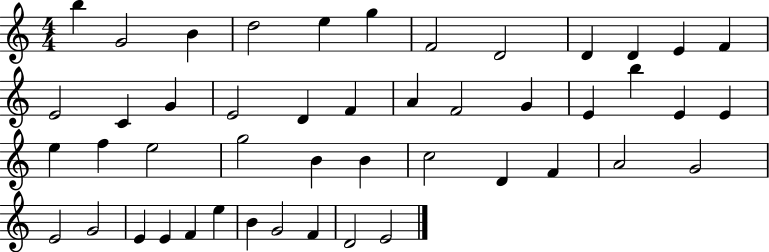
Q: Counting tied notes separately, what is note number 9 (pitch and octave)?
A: D4